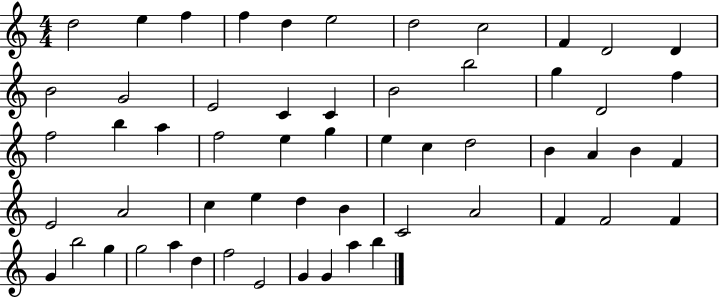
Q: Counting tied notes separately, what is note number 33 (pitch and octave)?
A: B4